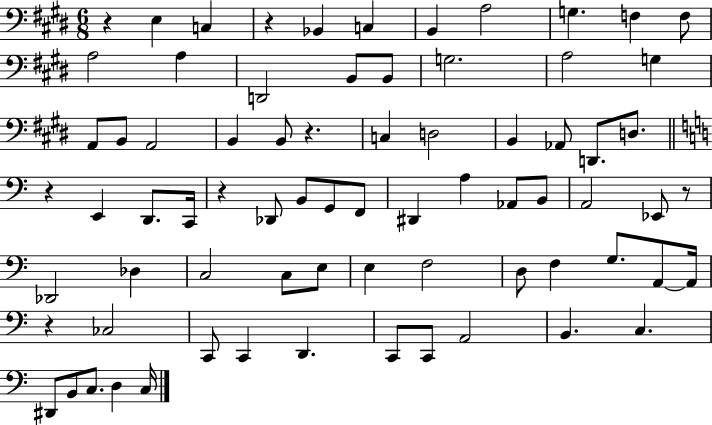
{
  \clef bass
  \numericTimeSignature
  \time 6/8
  \key e \major
  r4 e4 c4 | r4 bes,4 c4 | b,4 a2 | g4. f4 f8 | \break a2 a4 | d,2 b,8 b,8 | g2. | a2 g4 | \break a,8 b,8 a,2 | b,4 b,8 r4. | c4 d2 | b,4 aes,8 d,8. d8. | \break \bar "||" \break \key c \major r4 e,4 d,8. c,16 | r4 des,8 b,8 g,8 f,8 | dis,4 a4 aes,8 b,8 | a,2 ees,8 r8 | \break des,2 des4 | c2 c8 e8 | e4 f2 | d8 f4 g8. a,8~ a,16 | \break r4 ces2 | c,8 c,4 d,4. | c,8 c,8 a,2 | b,4. c4. | \break dis,8 b,8 c8. d4 c16 | \bar "|."
}